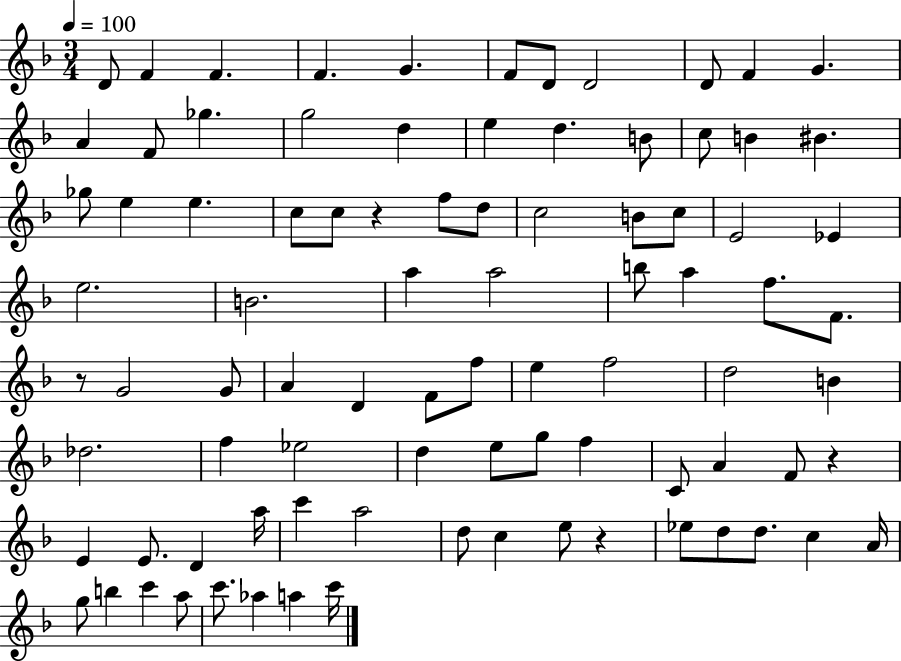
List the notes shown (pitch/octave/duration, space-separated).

D4/e F4/q F4/q. F4/q. G4/q. F4/e D4/e D4/h D4/e F4/q G4/q. A4/q F4/e Gb5/q. G5/h D5/q E5/q D5/q. B4/e C5/e B4/q B#4/q. Gb5/e E5/q E5/q. C5/e C5/e R/q F5/e D5/e C5/h B4/e C5/e E4/h Eb4/q E5/h. B4/h. A5/q A5/h B5/e A5/q F5/e. F4/e. R/e G4/h G4/e A4/q D4/q F4/e F5/e E5/q F5/h D5/h B4/q Db5/h. F5/q Eb5/h D5/q E5/e G5/e F5/q C4/e A4/q F4/e R/q E4/q E4/e. D4/q A5/s C6/q A5/h D5/e C5/q E5/e R/q Eb5/e D5/e D5/e. C5/q A4/s G5/e B5/q C6/q A5/e C6/e. Ab5/q A5/q C6/s